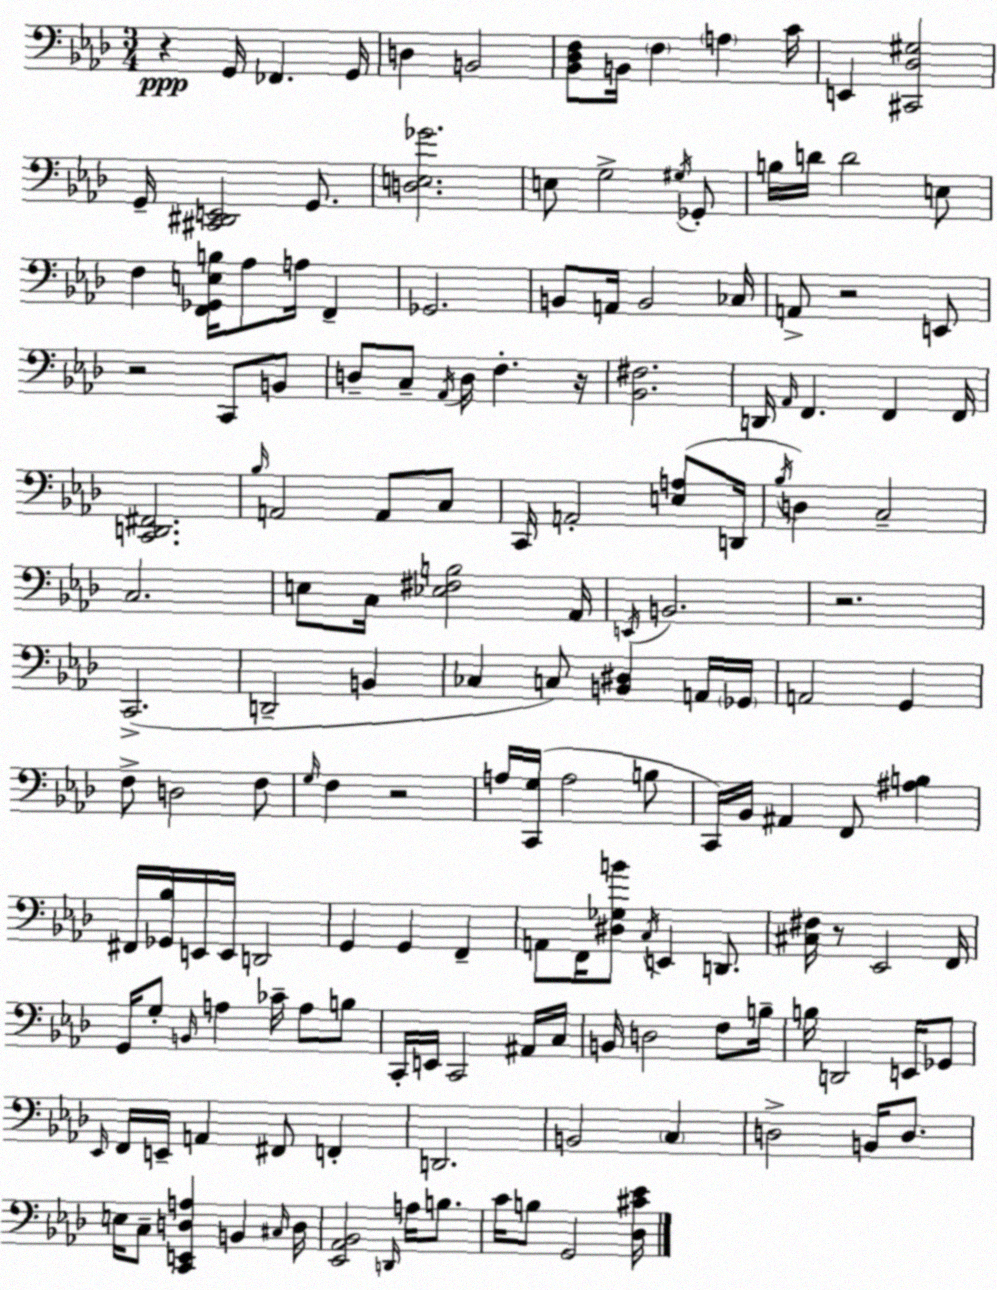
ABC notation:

X:1
T:
M:3/4
L:1/8
K:Fm clef=bass
!ppp!z2 G,,/2 _F,,3 G,,/2 | =D,2 =B,,4 | [B,,D,F,] =B,,/2 F,2 =A,2 C/2 | =E,,2 [^C,,D,^G,]4 |
!tenuto!G,,/2 [^C,,^D,,=E,,]4 G,,3/2 | [=D,=E,_G]6 | =E, !accent!G,4 {/^G,/2} ._G,, | =B,/2 =D/2 =D4 =E, |
F,2 [F,,_G,,=E,=B,]/2 A, =A,/2 !tenuto!F,,2 | _G,,6 | =B,, =A,,/2 =B,,4 _C,/2 | !accent!=A,, z4 =E,, |
z4 C,, =B,, | !tenuto!=D, !tenuto!C, {/A,,/2} =D,/2 .F,3 z/2 | [B,,^F,]6 | =D,,/2 {A,,/2} F,,3 F,,2 F,,/2 |
[C,,=D,,^F,,]6 | {B,/2} =A,,4 =A,, C, | C,,/2 .=A,,4 ([=E,=A,] =D,,/2 | {/B,/2} =D,2) !tenuto!C,4 |
C,6 | =E, C,/2 [_E,^F,=B,]4 A,,/2 | {/=E,,/2} =B,,6 | z6 |
(!accent!C,,6 | !tenuto!=D,,4 =B,,2 | _C,2 =C,) [=B,,^D,]2 =A,,/2 _G,,/2 | =A,,4 G,,2 |
!accent!F, =D,4 F, | {G,/2} F,2 z4 | =A,/2 ([C,,G,]/2 =A,4 =B, | C,,/2) B,,/2 ^A,,2 F,, [^A,=B,]2 |
^F,,/2 [_G,,B,]/2 =E,,/2 =E,,/2 =D,,4 | G,,2 G,,2 !tenuto!F,,2 | =A,, F,,/2 [^D,_G,=B] {/C,/2} =E,,2 =D,,3/2 | [^C,^F,]/2 z E,,4 =F,,/2 |
G,,/2 .G, {=B,,/2} =A,2 !tenuto!_C/2 =A, =B, | .C,,/2 =E,,/2 C,,4 ^A,,/2 C,/2 | =B,,/2 =D,4 F, !tenuto!=B,/2 | =B,/2 =D,,4 =E,,/2 _G,, |
{E,,/2} F,,/2 !tenuto!=E,,/2 =A,,2 ^F,, .=F,,2 | =D,,6 | =B,,4 C,2 | !accent!=D,4 =B,,/2 =D,3/2 |
=E,/2 !tenuto!C, [C,,=E,,=D,=A,]2 =B,,2 {^C,/2} =D,/2 | [E,,A,,B,,]4 {=D,,/2} =A,/2 =B,3/2 | C/2 =B, G,,4 [D,^CE]/2 |]